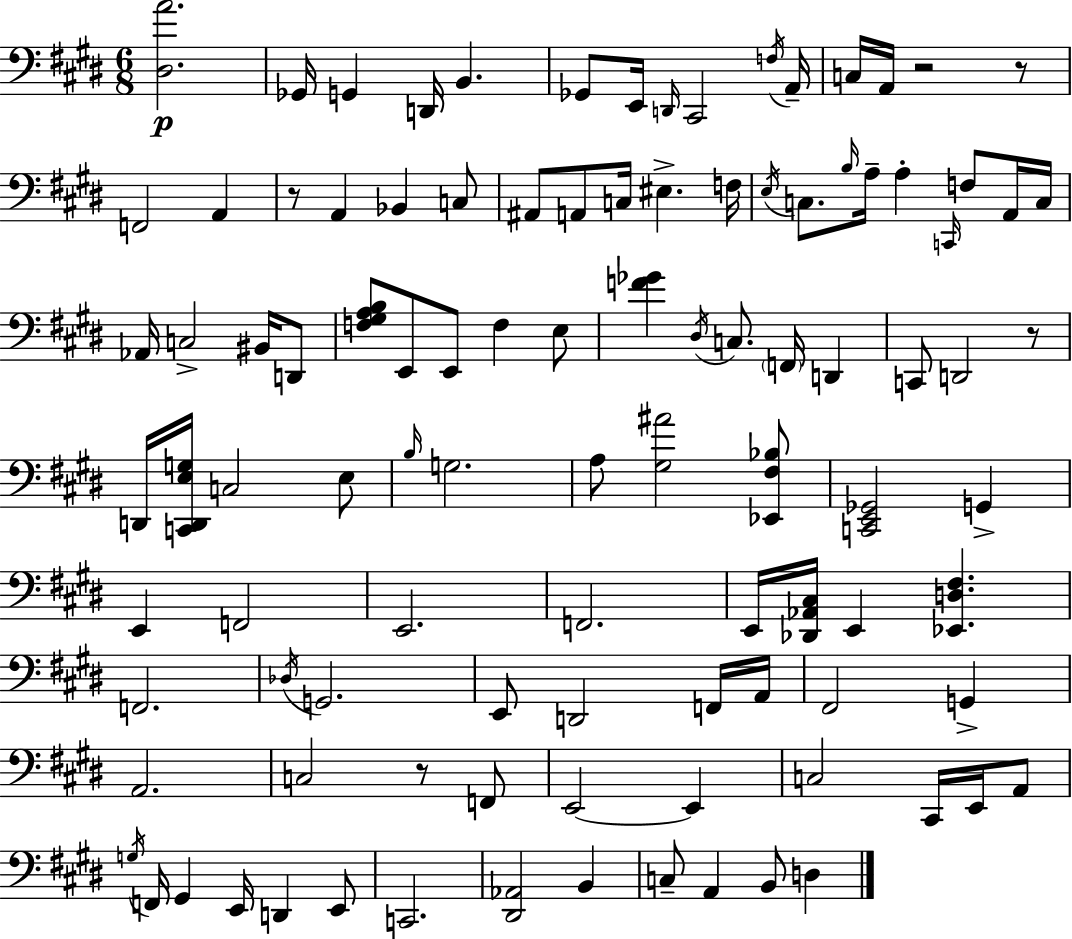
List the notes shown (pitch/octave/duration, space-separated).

[D#3,A4]/h. Gb2/s G2/q D2/s B2/q. Gb2/e E2/s {D2/s} C#2/h {F3/s} A2/s C3/s A2/s R/h R/e F2/h A2/q R/e A2/q Bb2/q C3/e A#2/e A2/e C3/s E#3/q. F3/s {E3/s} C3/e. {B3/s} A3/s A3/q {C2/s} F3/e A2/s C3/s Ab2/s C3/h B#2/s D2/e [F3,G#3,A3,B3]/e E2/e E2/e F3/q E3/e [F4,Gb4]/q {D#3/s} C3/e. F2/s D2/q C2/e D2/h R/e D2/s [C2,D2,E3,G3]/s C3/h E3/e {B3/s} G3/h. A3/e [G#3,A#4]/h [Eb2,F#3,Bb3]/e [C2,E2,Gb2]/h G2/q E2/q F2/h E2/h. F2/h. E2/s [Db2,Ab2,C#3]/s E2/q [Eb2,D3,F#3]/q. F2/h. {Db3/s} G2/h. E2/e D2/h F2/s A2/s F#2/h G2/q A2/h. C3/h R/e F2/e E2/h E2/q C3/h C#2/s E2/s A2/e {G3/s} F2/s G#2/q E2/s D2/q E2/e C2/h. [D#2,Ab2]/h B2/q C3/e A2/q B2/e D3/q